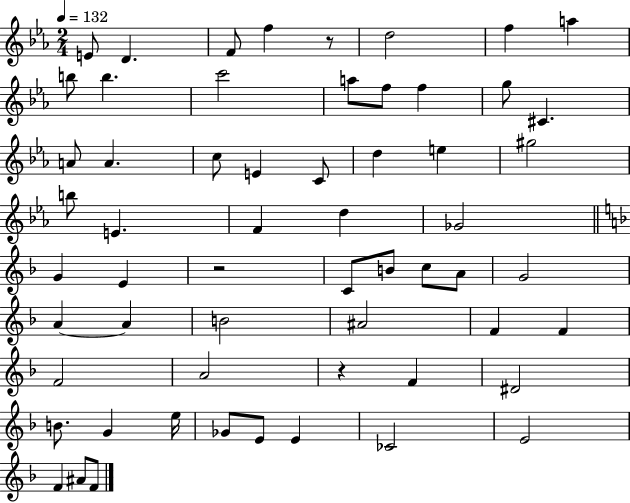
{
  \clef treble
  \numericTimeSignature
  \time 2/4
  \key ees \major
  \tempo 4 = 132
  e'8 d'4. | f'8 f''4 r8 | d''2 | f''4 a''4 | \break b''8 b''4. | c'''2 | a''8 f''8 f''4 | g''8 cis'4. | \break a'8 a'4. | c''8 e'4 c'8 | d''4 e''4 | gis''2 | \break b''8 e'4. | f'4 d''4 | ges'2 | \bar "||" \break \key d \minor g'4 e'4 | r2 | c'8 b'8 c''8 a'8 | g'2 | \break a'4~ a'4 | b'2 | ais'2 | f'4 f'4 | \break f'2 | a'2 | r4 f'4 | dis'2 | \break b'8. g'4 e''16 | ges'8 e'8 e'4 | ces'2 | e'2 | \break f'4 ais'8 f'8 | \bar "|."
}